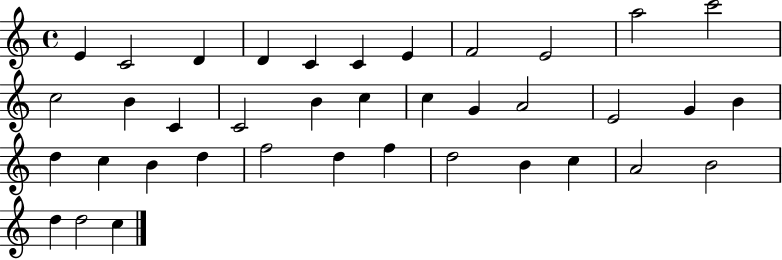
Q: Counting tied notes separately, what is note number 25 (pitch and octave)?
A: C5